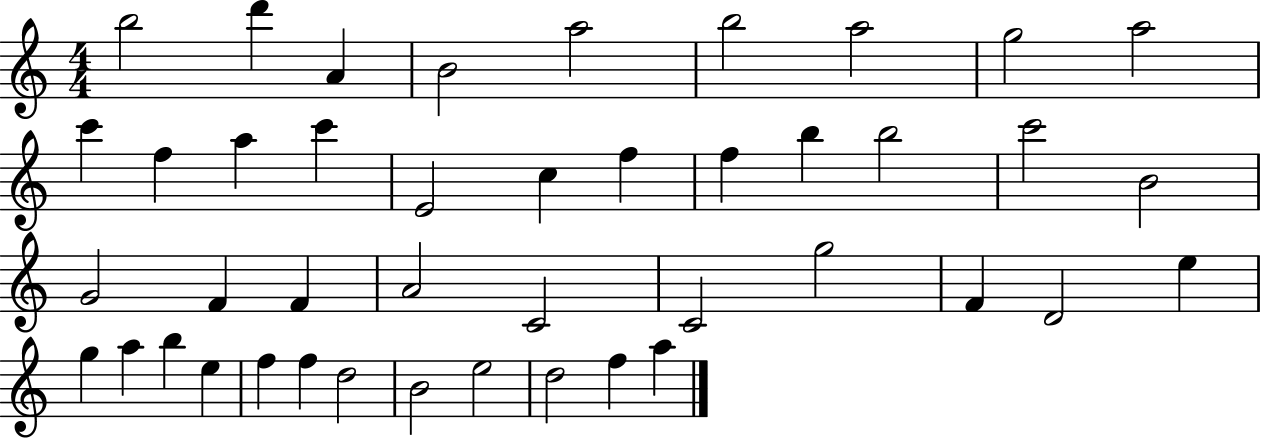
B5/h D6/q A4/q B4/h A5/h B5/h A5/h G5/h A5/h C6/q F5/q A5/q C6/q E4/h C5/q F5/q F5/q B5/q B5/h C6/h B4/h G4/h F4/q F4/q A4/h C4/h C4/h G5/h F4/q D4/h E5/q G5/q A5/q B5/q E5/q F5/q F5/q D5/h B4/h E5/h D5/h F5/q A5/q